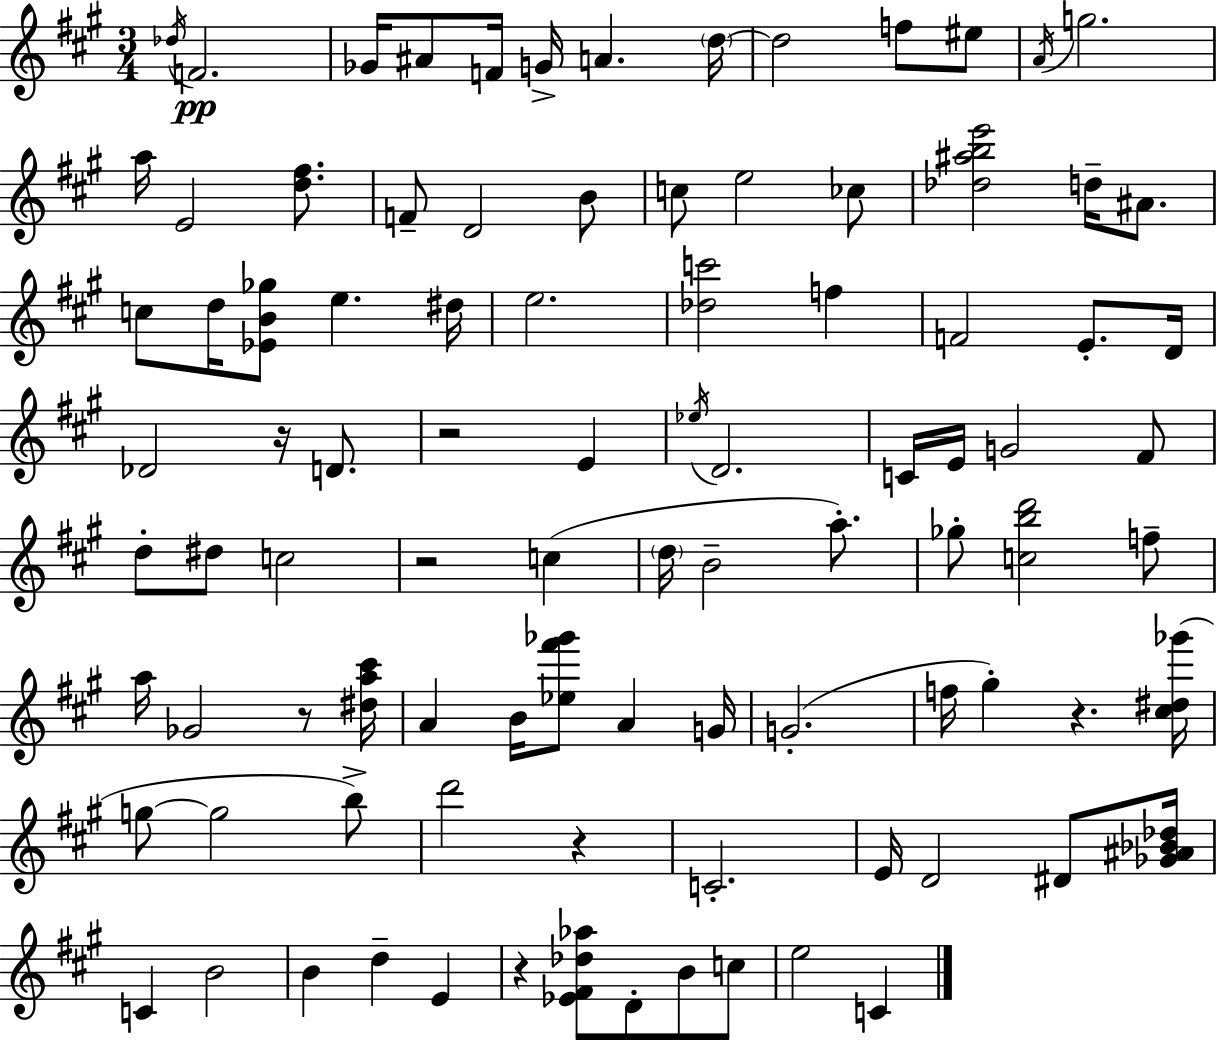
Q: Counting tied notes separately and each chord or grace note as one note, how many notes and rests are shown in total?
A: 94